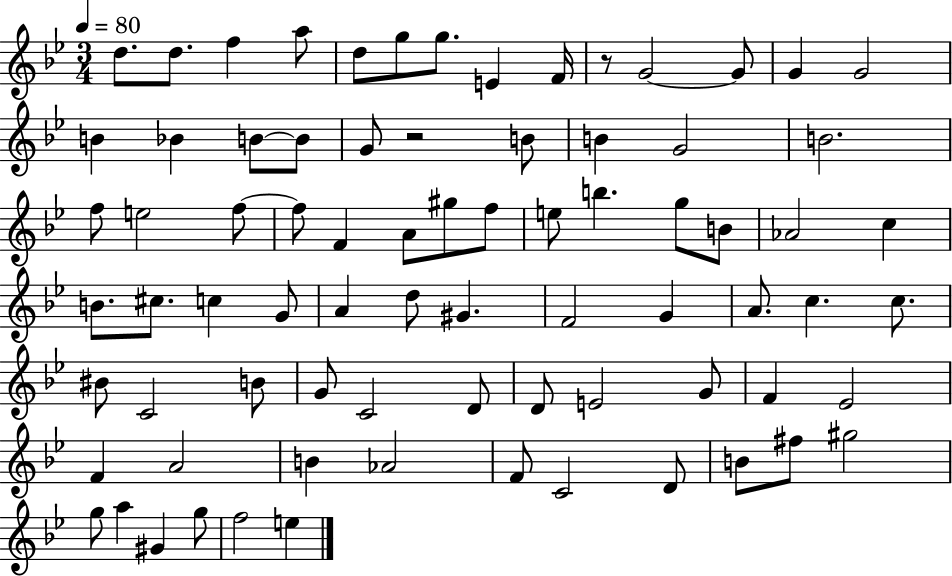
D5/e. D5/e. F5/q A5/e D5/e G5/e G5/e. E4/q F4/s R/e G4/h G4/e G4/q G4/h B4/q Bb4/q B4/e B4/e G4/e R/h B4/e B4/q G4/h B4/h. F5/e E5/h F5/e F5/e F4/q A4/e G#5/e F5/e E5/e B5/q. G5/e B4/e Ab4/h C5/q B4/e. C#5/e. C5/q G4/e A4/q D5/e G#4/q. F4/h G4/q A4/e. C5/q. C5/e. B#4/e C4/h B4/e G4/e C4/h D4/e D4/e E4/h G4/e F4/q Eb4/h F4/q A4/h B4/q Ab4/h F4/e C4/h D4/e B4/e F#5/e G#5/h G5/e A5/q G#4/q G5/e F5/h E5/q